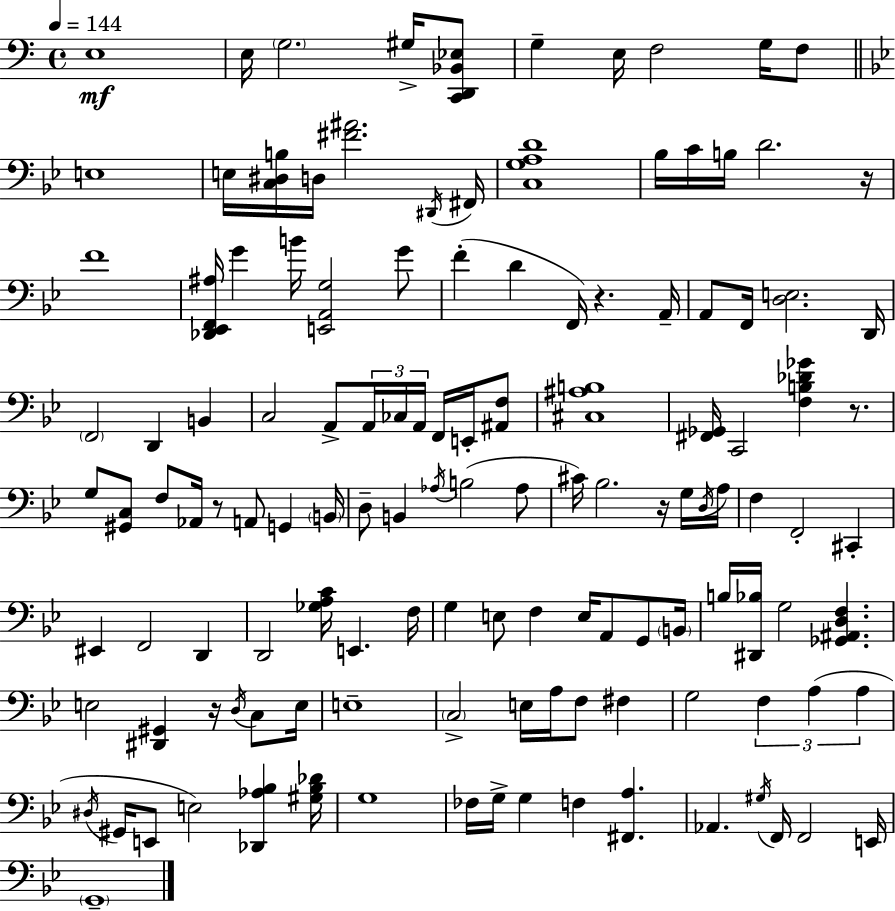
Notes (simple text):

E3/w E3/s G3/h. G#3/s [C2,D2,Bb2,Eb3]/e G3/q E3/s F3/h G3/s F3/e E3/w E3/s [C3,D#3,B3]/s D3/s [F#4,A#4]/h. {D#2/s} F#2/s [C3,G3,A3,D4]/w Bb3/s C4/s B3/s D4/h. R/s F4/w [Db2,Eb2,F2,A#3]/s G4/q B4/s [E2,A2,G3]/h G4/e F4/q D4/q F2/s R/q. A2/s A2/e F2/s [D3,E3]/h. D2/s F2/h D2/q B2/q C3/h A2/e 3(A2/s Cb3/s A2/s) F2/s E2/s [A#2,F3]/e [C#3,A#3,B3]/w [F#2,Gb2]/s C2/h [F3,B3,Db4,Gb4]/q R/e. G3/e [G#2,C3]/e F3/e Ab2/s R/e A2/e G2/q B2/s D3/e B2/q {Ab3/s} B3/h Ab3/e C#4/s Bb3/h. R/s G3/s {D3/s} A3/s F3/q F2/h C#2/q E#2/q F2/h D2/q D2/h [Gb3,A3,C4]/s E2/q. F3/s G3/q E3/e F3/q E3/s A2/e G2/e B2/s B3/s [D#2,Bb3]/s G3/h [Gb2,A#2,D3,F3]/q. E3/h [D#2,G#2]/q R/s {D3/s} C3/e E3/s E3/w C3/h E3/s A3/s F3/e F#3/q G3/h 3(F3/q A3/q A3/q) {D#3/s} G#2/s E2/e E3/h [Db2,Ab3,Bb3]/q [G#3,Bb3,Db4]/s G3/w Fb3/s G3/s G3/q F3/q [F#2,A3]/q. Ab2/q. {G#3/s} F2/s F2/h E2/s G2/w